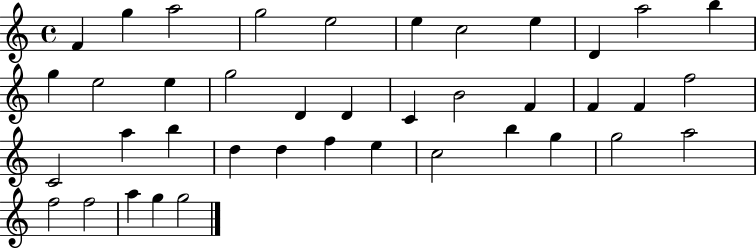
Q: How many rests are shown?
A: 0